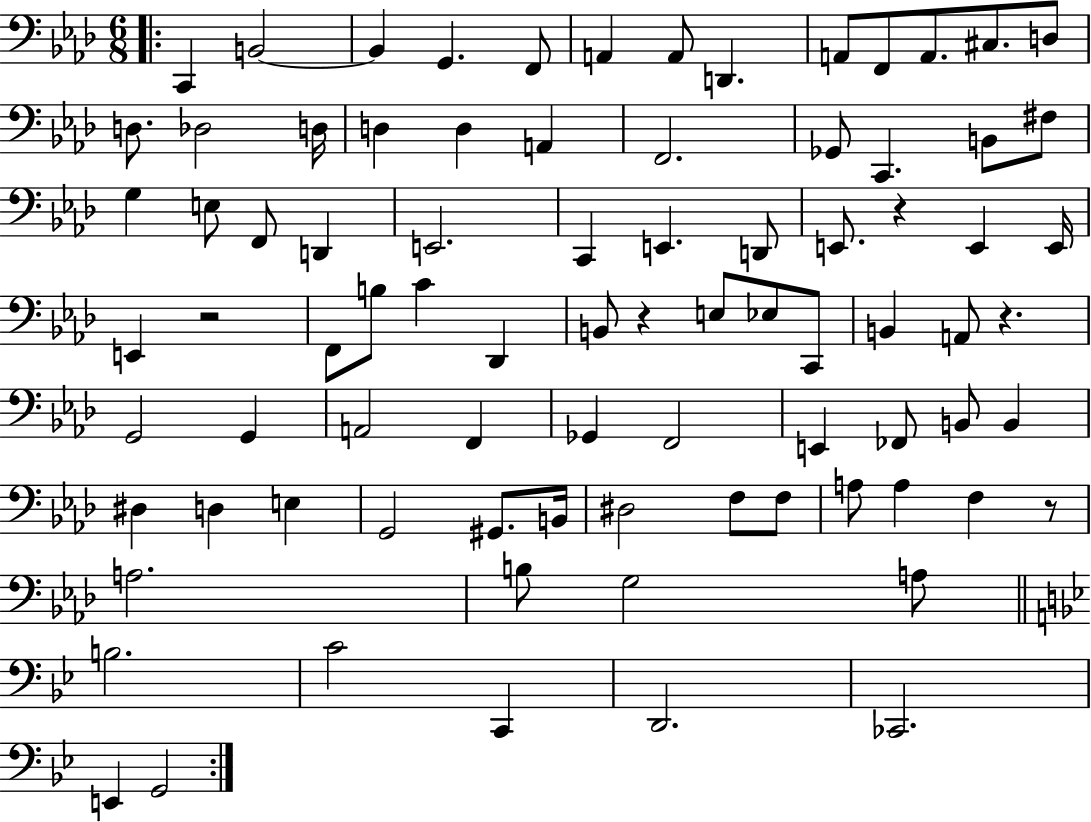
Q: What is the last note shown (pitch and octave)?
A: G2